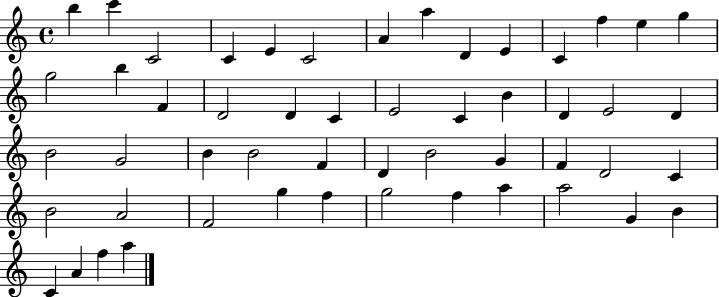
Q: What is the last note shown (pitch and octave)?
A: A5